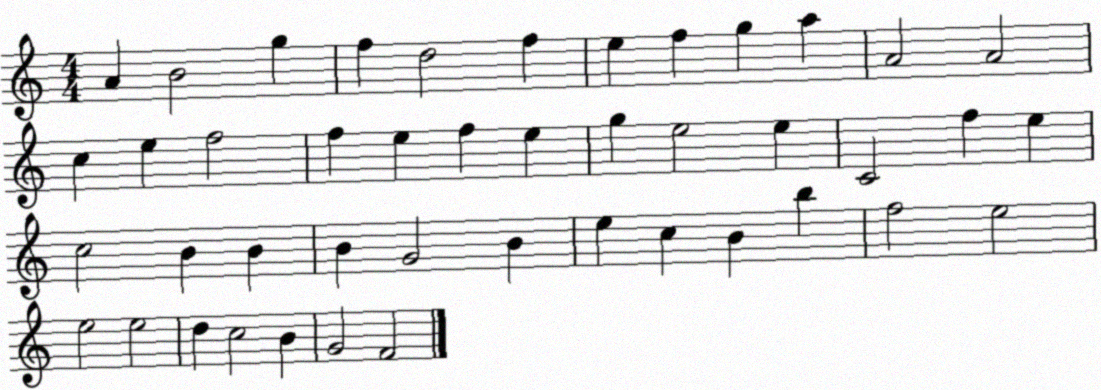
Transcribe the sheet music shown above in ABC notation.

X:1
T:
M:4/4
L:1/8
K:C
A2 B4 g2 | f2 d4 f2 | e2 f2 g2 a2 | A4 A4 |
c2 e2 f4 | f2 e2 f2 e2 | g2 e4 e2 | C4 f2 e2 |
c4 B2 B2 | B2 G4 B2 | e2 c2 B2 b2 | f4 e4 |
e4 e4 | d2 c4 B2 | G4 F4 |]